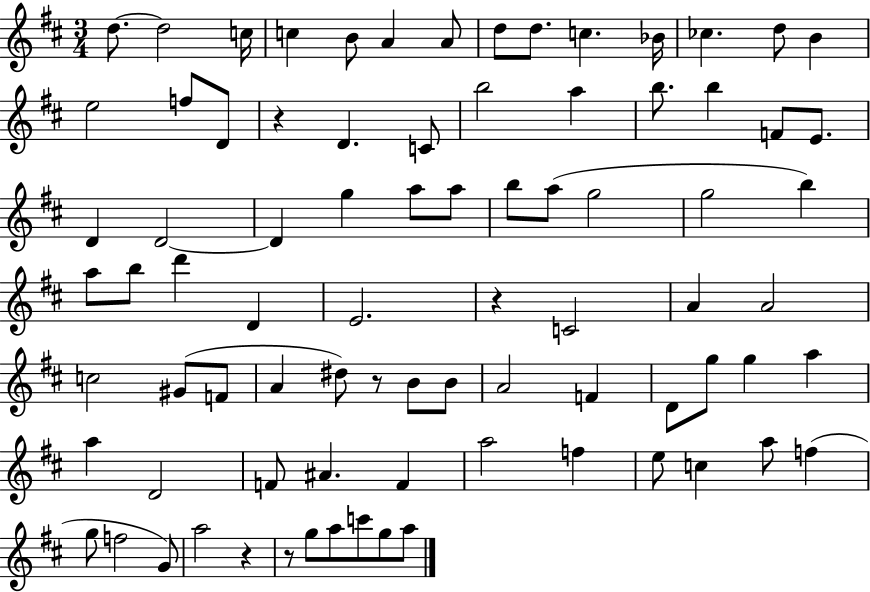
{
  \clef treble
  \numericTimeSignature
  \time 3/4
  \key d \major
  d''8.~ d''2 c''16 | c''4 b'8 a'4 a'8 | d''8 d''8. c''4. bes'16 | ces''4. d''8 b'4 | \break e''2 f''8 d'8 | r4 d'4. c'8 | b''2 a''4 | b''8. b''4 f'8 e'8. | \break d'4 d'2~ | d'4 g''4 a''8 a''8 | b''8 a''8( g''2 | g''2 b''4) | \break a''8 b''8 d'''4 d'4 | e'2. | r4 c'2 | a'4 a'2 | \break c''2 gis'8( f'8 | a'4 dis''8) r8 b'8 b'8 | a'2 f'4 | d'8 g''8 g''4 a''4 | \break a''4 d'2 | f'8 ais'4. f'4 | a''2 f''4 | e''8 c''4 a''8 f''4( | \break g''8 f''2 g'8) | a''2 r4 | r8 g''8 a''8 c'''8 g''8 a''8 | \bar "|."
}